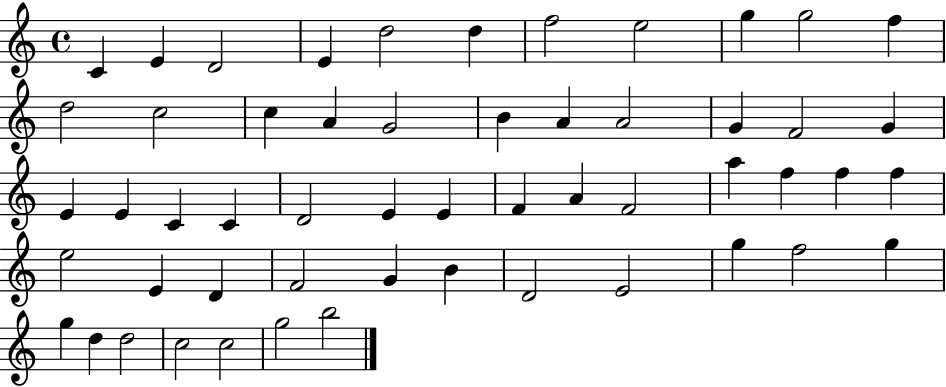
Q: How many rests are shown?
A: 0